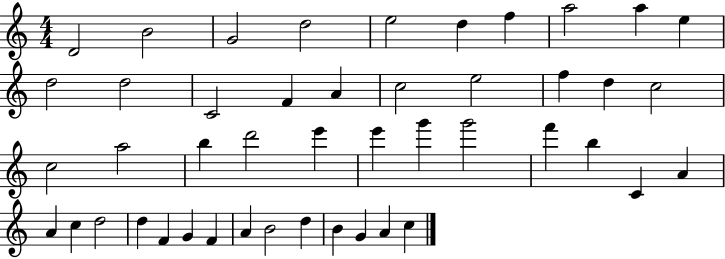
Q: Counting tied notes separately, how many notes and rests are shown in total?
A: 46